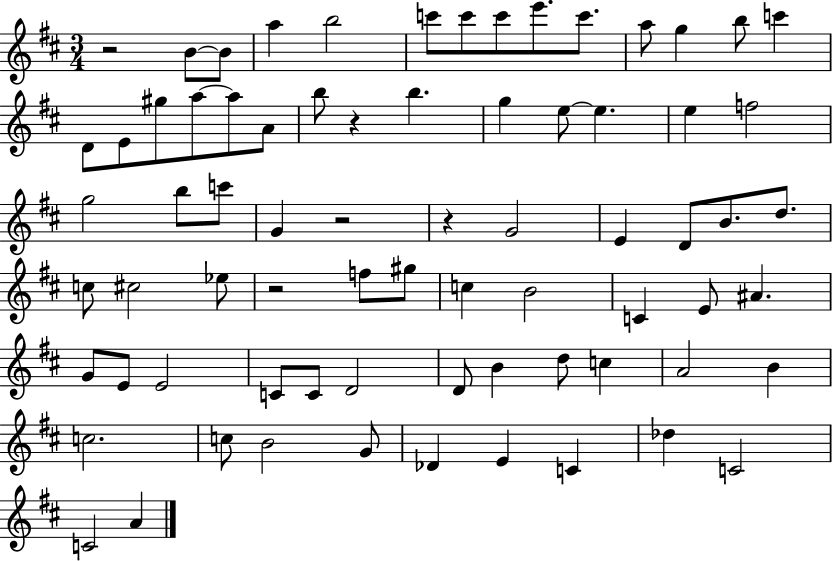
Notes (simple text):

R/h B4/e B4/e A5/q B5/h C6/e C6/e C6/e E6/e. C6/e. A5/e G5/q B5/e C6/q D4/e E4/e G#5/e A5/e A5/e A4/e B5/e R/q B5/q. G5/q E5/e E5/q. E5/q F5/h G5/h B5/e C6/e G4/q R/h R/q G4/h E4/q D4/e B4/e. D5/e. C5/e C#5/h Eb5/e R/h F5/e G#5/e C5/q B4/h C4/q E4/e A#4/q. G4/e E4/e E4/h C4/e C4/e D4/h D4/e B4/q D5/e C5/q A4/h B4/q C5/h. C5/e B4/h G4/e Db4/q E4/q C4/q Db5/q C4/h C4/h A4/q